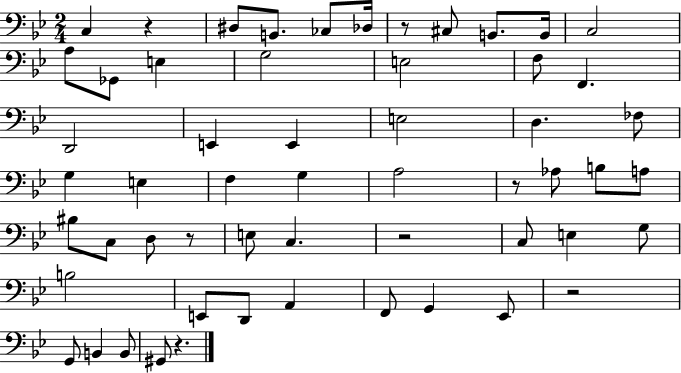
X:1
T:
M:2/4
L:1/8
K:Bb clef=bass
C,2 z2 | ^D, =B,,3/2 _C, _D,/2 | z ^C, =B,,3/2 =B,,/2 | C,4 |
A, _G,, =E,2 | G,4 | =E,4 | F, F,,3 |
D,,4 | =E,,2 =E,,2 | =E,4 | D,3 _F, |
G,2 =E,2 | F,2 G,2 | A,4 | z _A, =B, =A, |
^B, C, D, z | =E, C,3 | z4 | C, =E,2 G, |
=B,4 | =E,, D,, A,,2 | F,, G,,2 E,, | z4 |
G,, =B,,2 =B,, | ^G,, z3 |]